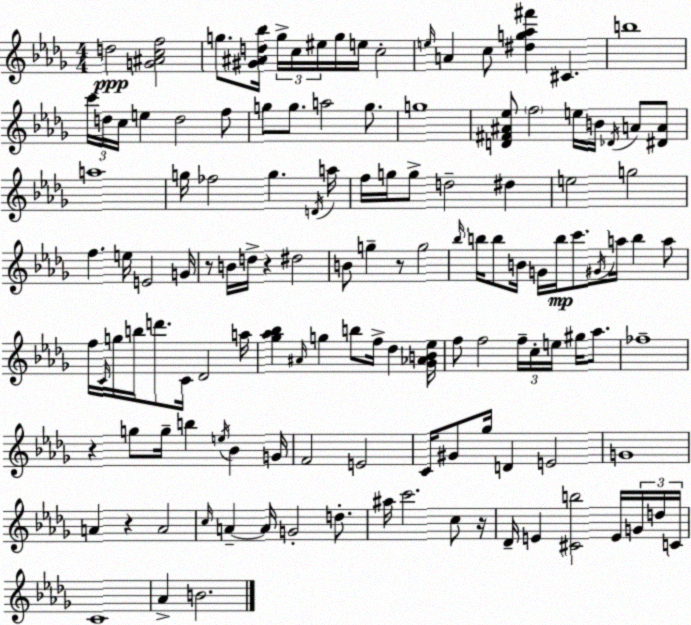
X:1
T:
M:4/4
L:1/8
K:Bbm
!ppp!=d4 [=G^Acf]4 | =g3/2 [^G^A=db]/2 (3!accent!=g/2 c/2 ^e/2 =g/2 =e/2 .c4 | {=e/2} =A2 c [^d=g_a^f']2 ^C3 | =b8 |
(3c'/2 =d/2 c/2 =e2 =d4 f | =g =g3/2 =a4 =g3/2 | =g8 | [=D^F^Ae] =f4 =e/2 =B/2 {/_D/2} =A [^D=A] |
=a8 | =g/2 _f4 =g3 {/=D/2} =a/2 | f/2 =g/2 !accent!=g !tenuto!=d4 ^d2 | =e4 =g4 |
f3 =e/2 =E4 =G/2 | z =B/2 !accent!=d/2 z2 ^d4 | =B !tenuto!=g2 z =g4 | {b/2} =b/2 =b =B/2 =G/2 !mp!=b/2 c'3/2 {/^G/2} =a/2 =b2 =a |
f/2 {C/2} =g/2 =b/2 =d'3/2 C/2 _D4 =a/2 | [gab]2 {^A/2} =g2 =b !accent!f/2 d2 [_G_A=Be]/2 | f f4 (3!tenuto!f/2 .c/2 =e/2 ^g/2 a3/2 | !tenuto!_f8 |
z2 =g !tenuto!=g/2 =b2 {/=e/2} _B2 =G/2 | F4 =E4 | C/2 ^G _g/2 =D2 =E4 | =G8 |
=A2 z2 =A4 | {c/2} !tenuto!=A2- =A/2 .=G4 .=d3/2 | ^a/2 c'6 c z/2 | !tenuto!D/2 =E2 [^C=b]4 =E/2 (3=G/2 =d/2 =C/2 |
C8 | !accent!A2 =B6 |]